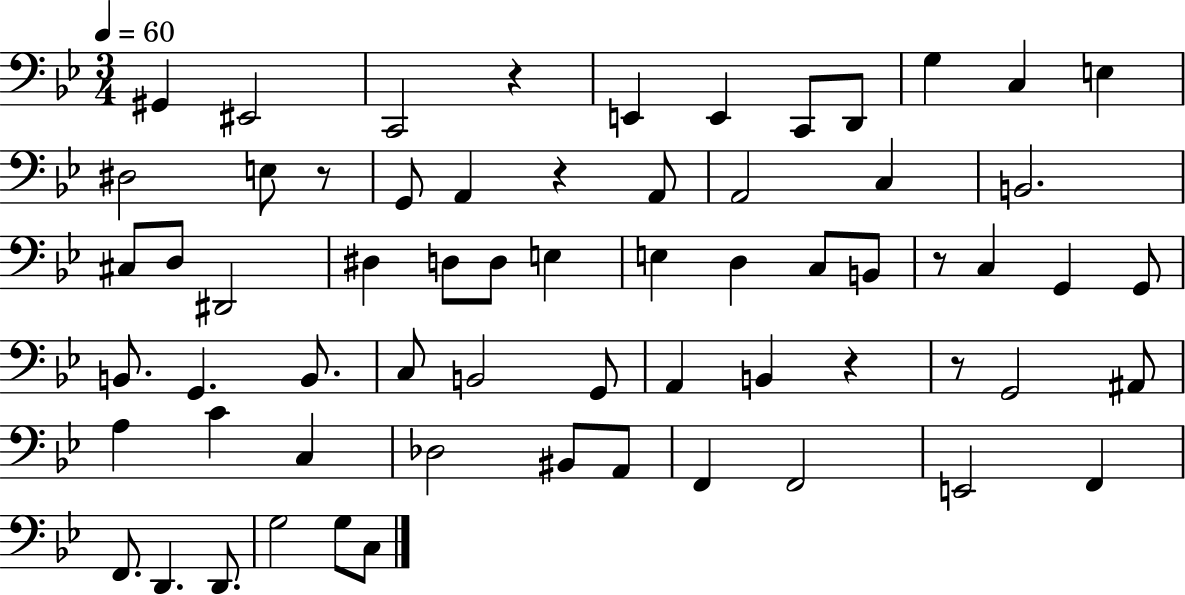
G#2/q E#2/h C2/h R/q E2/q E2/q C2/e D2/e G3/q C3/q E3/q D#3/h E3/e R/e G2/e A2/q R/q A2/e A2/h C3/q B2/h. C#3/e D3/e D#2/h D#3/q D3/e D3/e E3/q E3/q D3/q C3/e B2/e R/e C3/q G2/q G2/e B2/e. G2/q. B2/e. C3/e B2/h G2/e A2/q B2/q R/q R/e G2/h A#2/e A3/q C4/q C3/q Db3/h B#2/e A2/e F2/q F2/h E2/h F2/q F2/e. D2/q. D2/e. G3/h G3/e C3/e